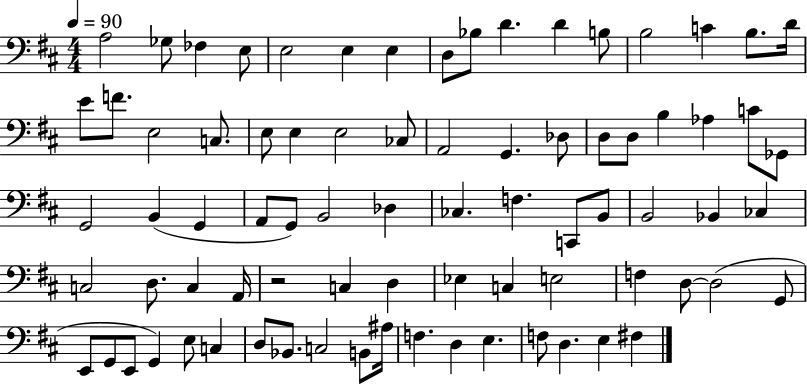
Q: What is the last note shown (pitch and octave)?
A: F#3